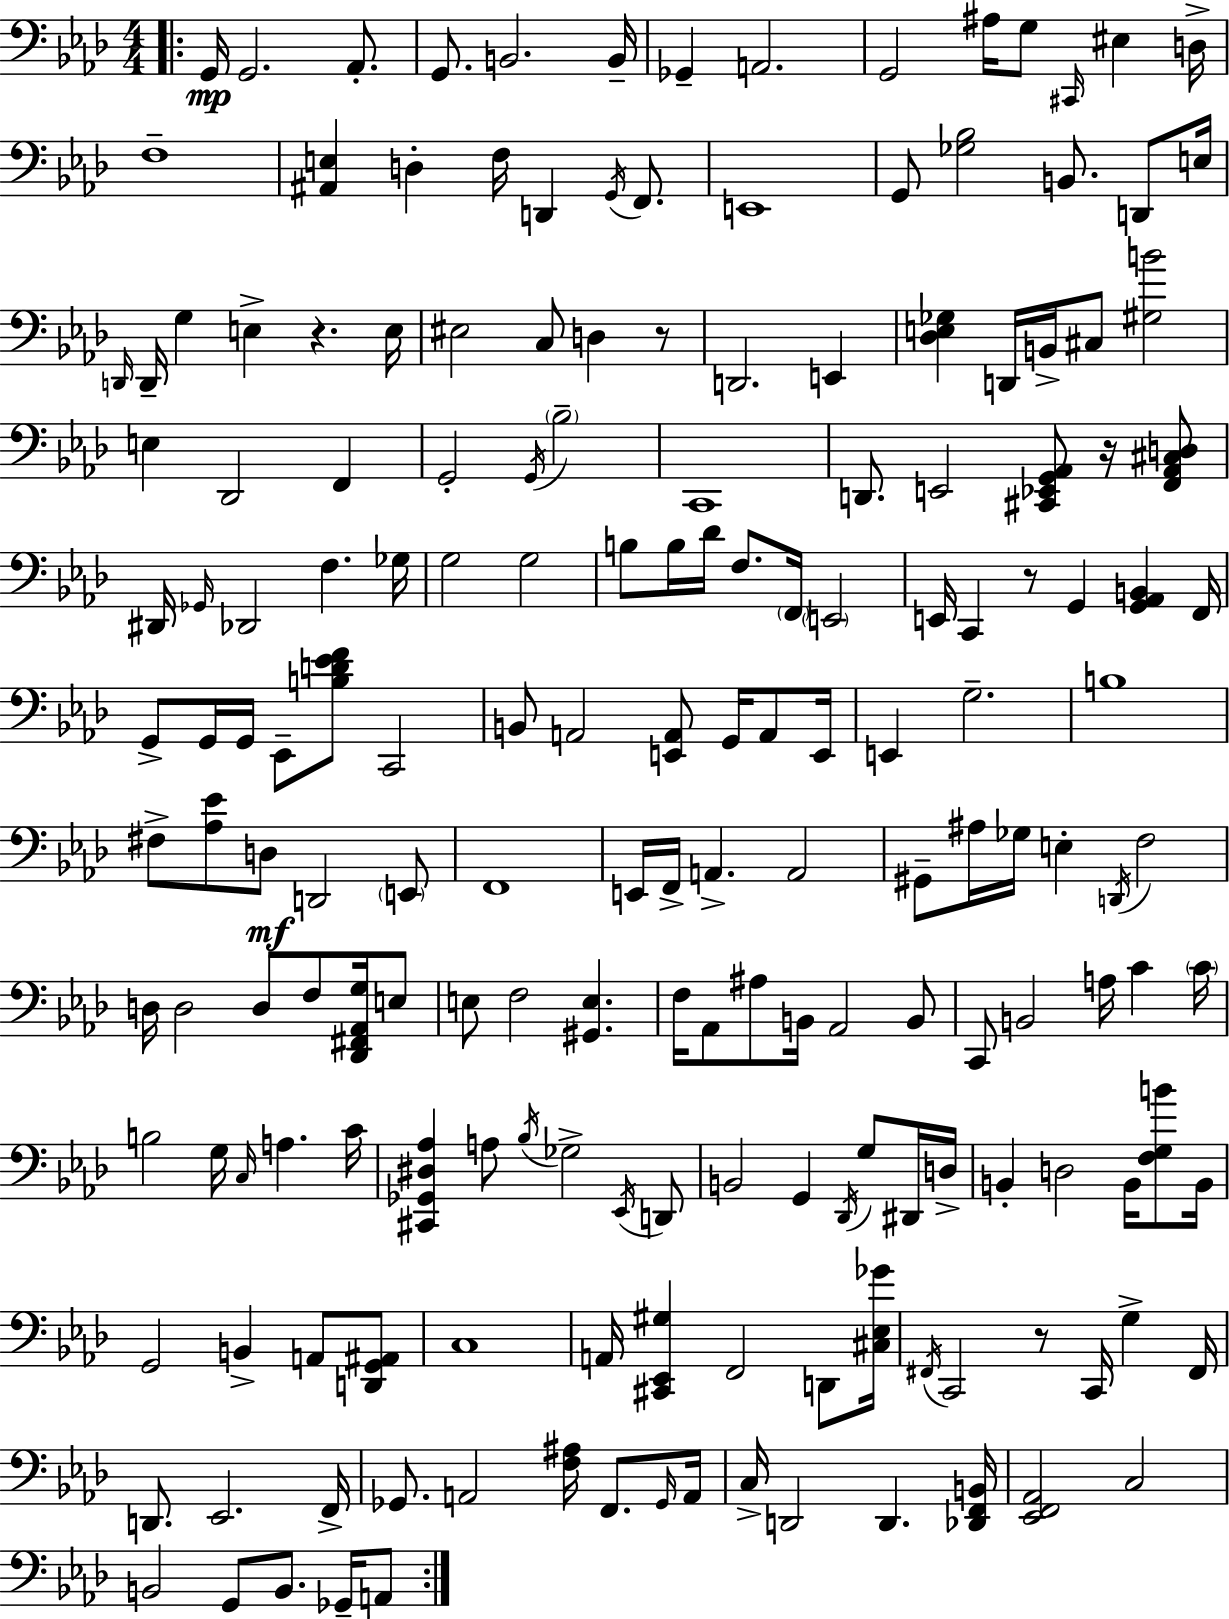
G2/s G2/h. Ab2/e. G2/e. B2/h. B2/s Gb2/q A2/h. G2/h A#3/s G3/e {C#2/s} E#3/q D3/s F3/w [A#2,E3]/q D3/q F3/s D2/q {G2/s} F2/e. E2/w G2/e [Gb3,Bb3]/h B2/e. D2/e E3/s {D2/s} D2/s G3/q E3/q R/q. E3/s E#3/h C3/e D3/q R/e D2/h. E2/q [Db3,E3,Gb3]/q D2/s B2/s C#3/e [G#3,B4]/h E3/q Db2/h F2/q G2/h {G2/s} Bb3/h C2/w D2/e. E2/h [C#2,Eb2,G2,Ab2]/e R/s [F2,Ab2,C#3,D3]/e D#2/s {Gb2/s} Db2/h F3/q. Gb3/s G3/h G3/h B3/e B3/s Db4/s F3/e. F2/s E2/h E2/s C2/q R/e G2/q [G2,Ab2,B2]/q F2/s G2/e G2/s G2/s Eb2/e [B3,D4,Eb4,F4]/e C2/h B2/e A2/h [E2,A2]/e G2/s A2/e E2/s E2/q G3/h. B3/w F#3/e [Ab3,Eb4]/e D3/e D2/h E2/e F2/w E2/s F2/s A2/q. A2/h G#2/e A#3/s Gb3/s E3/q {D2/s} F3/h D3/s D3/h D3/e F3/e [Db2,F#2,Ab2,G3]/s E3/e E3/e F3/h [G#2,E3]/q. F3/s Ab2/e A#3/e B2/s Ab2/h B2/e C2/e B2/h A3/s C4/q C4/s B3/h G3/s {C3/s} A3/q. C4/s [C#2,Gb2,D#3,Ab3]/q A3/e {Bb3/s} Gb3/h {Eb2/s} D2/e B2/h G2/q {Db2/s} G3/e D#2/s D3/s B2/q D3/h B2/s [F3,G3,B4]/e B2/s G2/h B2/q A2/e [D2,G2,A#2]/e C3/w A2/s [C#2,Eb2,G#3]/q F2/h D2/e [C#3,Eb3,Gb4]/s {F#2/s} C2/h R/e C2/s G3/q F#2/s D2/e. Eb2/h. F2/s Gb2/e. A2/h [F3,A#3]/s F2/e. {Gb2/s} A2/s C3/s D2/h D2/q. [Db2,F2,B2]/s [Eb2,F2,Ab2]/h C3/h B2/h G2/e B2/e. Gb2/s A2/e